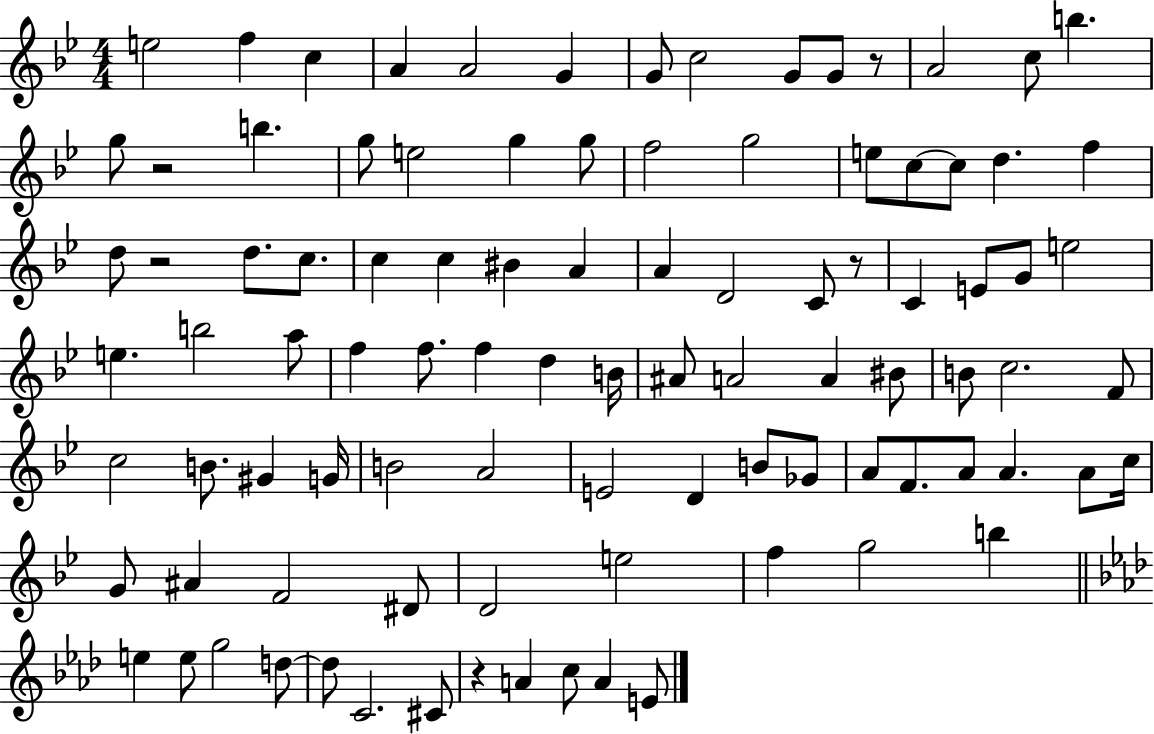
E5/h F5/q C5/q A4/q A4/h G4/q G4/e C5/h G4/e G4/e R/e A4/h C5/e B5/q. G5/e R/h B5/q. G5/e E5/h G5/q G5/e F5/h G5/h E5/e C5/e C5/e D5/q. F5/q D5/e R/h D5/e. C5/e. C5/q C5/q B#4/q A4/q A4/q D4/h C4/e R/e C4/q E4/e G4/e E5/h E5/q. B5/h A5/e F5/q F5/e. F5/q D5/q B4/s A#4/e A4/h A4/q B#4/e B4/e C5/h. F4/e C5/h B4/e. G#4/q G4/s B4/h A4/h E4/h D4/q B4/e Gb4/e A4/e F4/e. A4/e A4/q. A4/e C5/s G4/e A#4/q F4/h D#4/e D4/h E5/h F5/q G5/h B5/q E5/q E5/e G5/h D5/e D5/e C4/h. C#4/e R/q A4/q C5/e A4/q E4/e